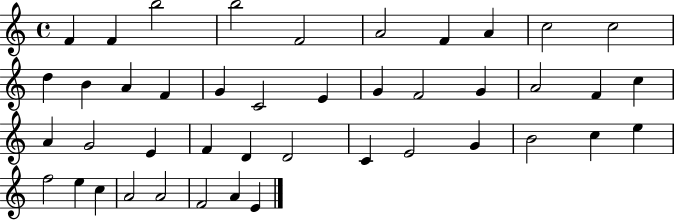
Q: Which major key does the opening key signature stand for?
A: C major